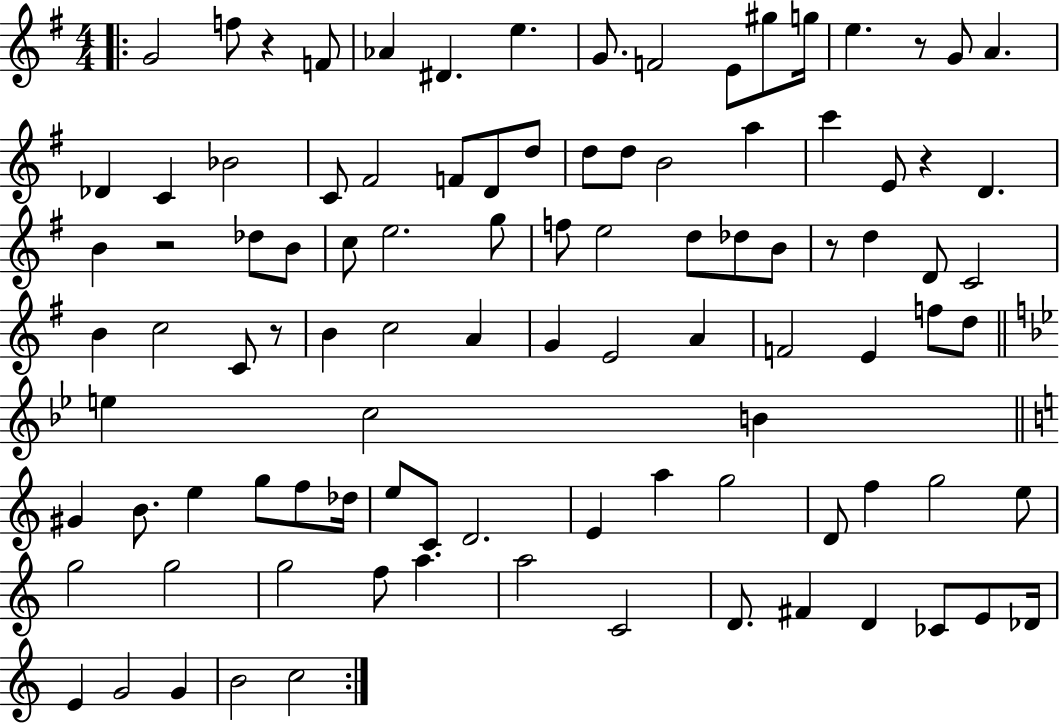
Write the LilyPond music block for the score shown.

{
  \clef treble
  \numericTimeSignature
  \time 4/4
  \key g \major
  \repeat volta 2 { \bar ".|:" g'2 f''8 r4 f'8 | aes'4 dis'4. e''4. | g'8. f'2 e'8 gis''8 g''16 | e''4. r8 g'8 a'4. | \break des'4 c'4 bes'2 | c'8 fis'2 f'8 d'8 d''8 | d''8 d''8 b'2 a''4 | c'''4 e'8 r4 d'4. | \break b'4 r2 des''8 b'8 | c''8 e''2. g''8 | f''8 e''2 d''8 des''8 b'8 | r8 d''4 d'8 c'2 | \break b'4 c''2 c'8 r8 | b'4 c''2 a'4 | g'4 e'2 a'4 | f'2 e'4 f''8 d''8 | \break \bar "||" \break \key g \minor e''4 c''2 b'4 | \bar "||" \break \key c \major gis'4 b'8. e''4 g''8 f''8 des''16 | e''8 c'8 d'2. | e'4 a''4 g''2 | d'8 f''4 g''2 e''8 | \break g''2 g''2 | g''2 f''8 a''4. | a''2 c'2 | d'8. fis'4 d'4 ces'8 e'8 des'16 | \break e'4 g'2 g'4 | b'2 c''2 | }
}